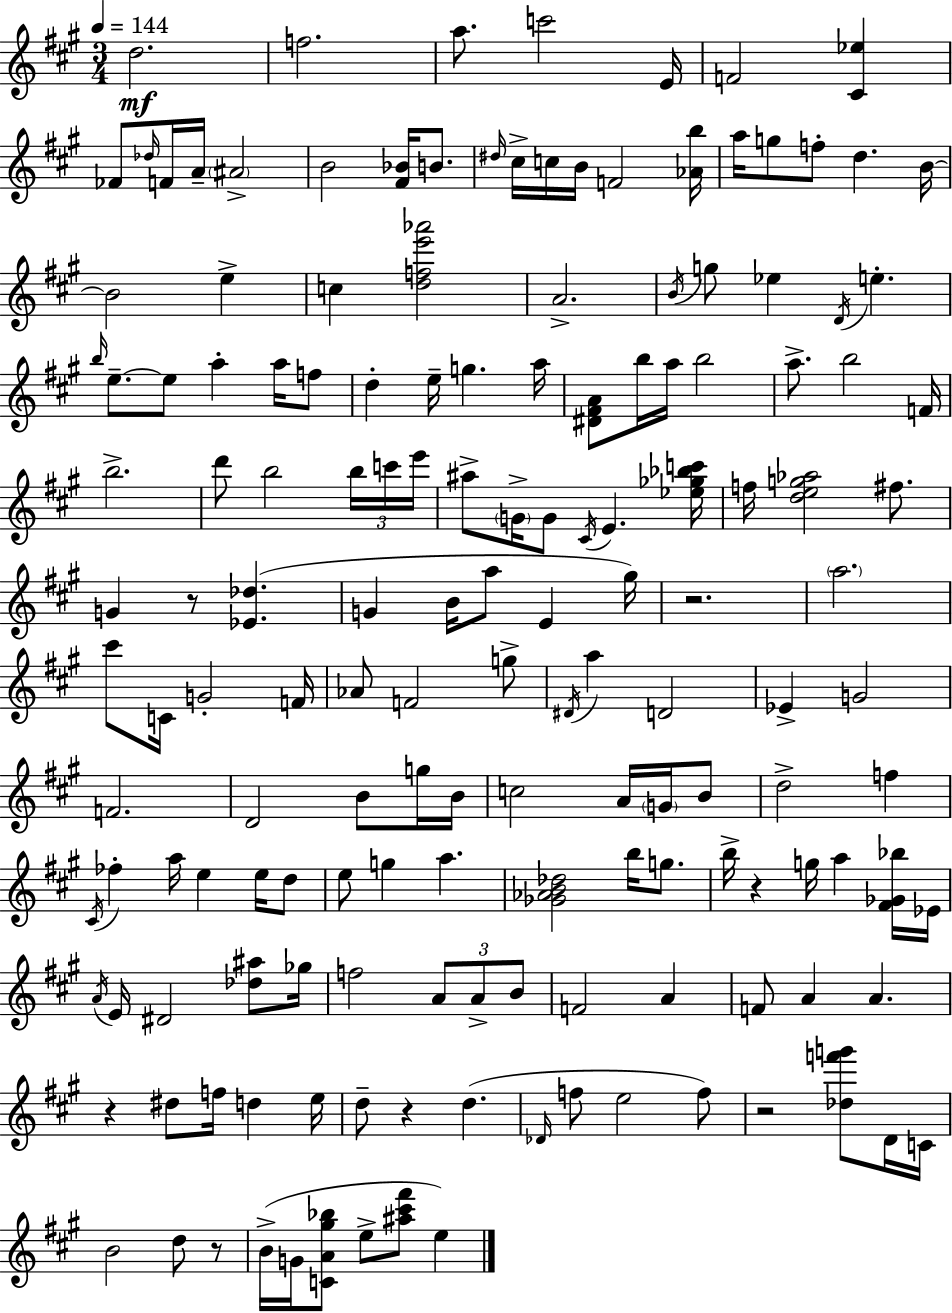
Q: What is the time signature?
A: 3/4